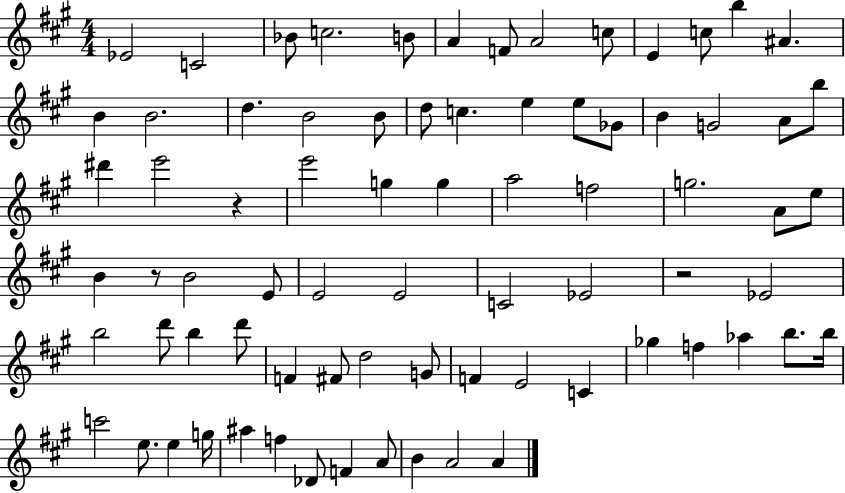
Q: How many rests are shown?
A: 3